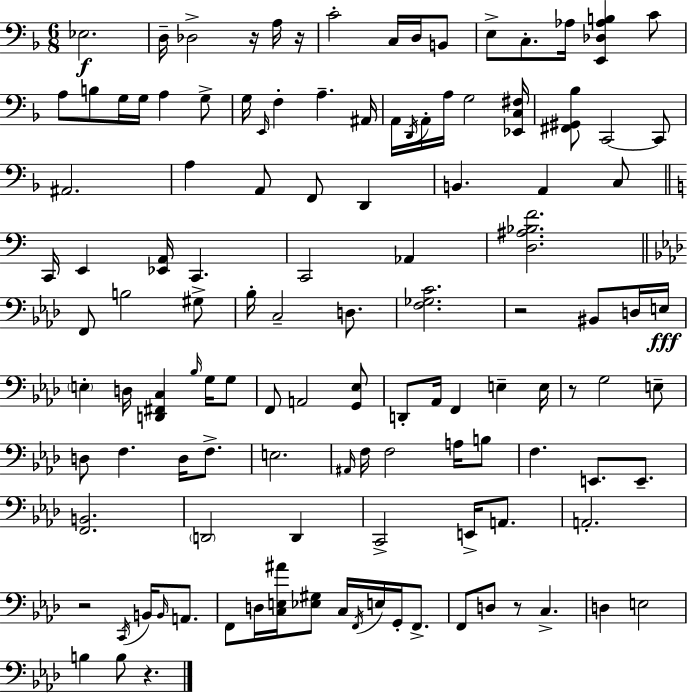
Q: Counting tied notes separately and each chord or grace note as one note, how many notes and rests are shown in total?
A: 121